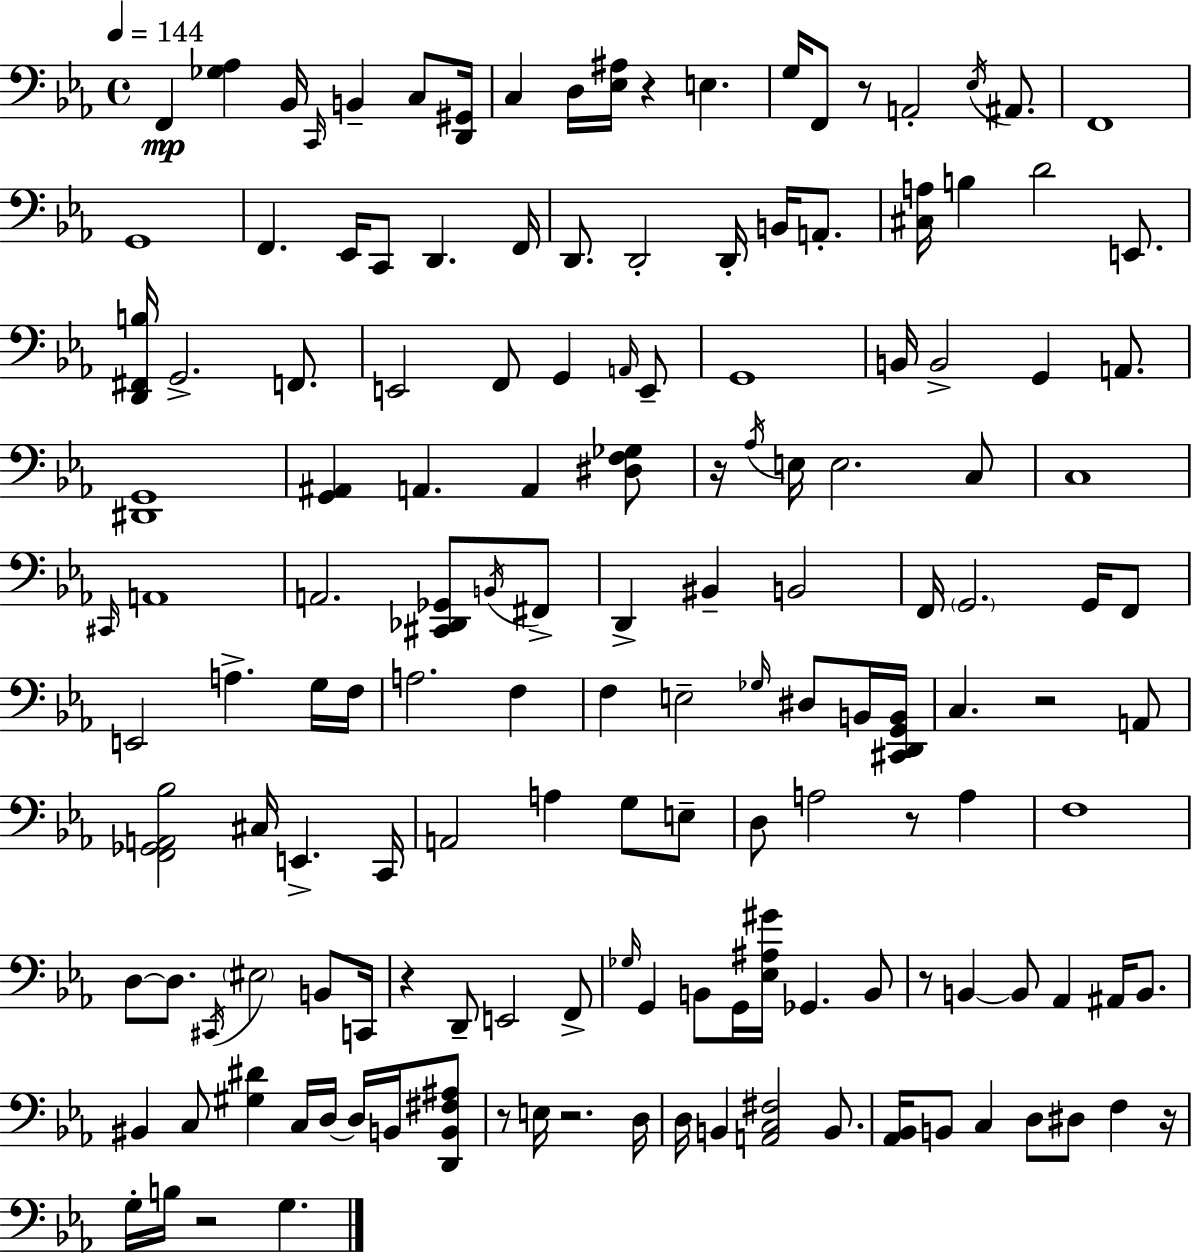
{
  \clef bass
  \time 4/4
  \defaultTimeSignature
  \key c \minor
  \tempo 4 = 144
  f,4\mp <ges aes>4 bes,16 \grace { c,16 } b,4-- c8 <d, gis,>16 | c4 d16 <ees ais>16 r4 e4. | g16 f,8 r8 a,2-. \acciaccatura { ees16 } ais,8. | f,1 | \break g,1 | f,4. ees,16 c,8 d,4. f,16 | d,8. d,2-. d,16-. b,16 a,8.-. | <cis a>16 b4 d'2 e,8. | \break <d, fis, b>16 g,2.-> f,8. | e,2 f,8 g,4 \grace { a,16 } e,8-- | g,1 | b,16 b,2-> g,4 a,8. | \break <dis, g,>1 | <g, ais,>4 a,4. a,4 <dis f ges>8 | r16 \acciaccatura { aes16 } e16 e2. c8 | c1 | \break \grace { cis,16 } a,1 | a,2. <cis, des, ges,>8 \acciaccatura { b,16 } fis,8-> | d,4-> bis,4-- b,2 | f,16 \parenthesize g,2. g,16 f,8 | \break e,2 a4.-> g16 f16 | a2. f4 | f4 e2-- \grace { ges16 } dis8 b,16 <cis, d, g, b,>16 | c4. r2 a,8 | \break <f, ges, a, bes>2 cis16 e,4.-> c,16 | a,2 a4 g8 e8-- | d8 a2 r8 a4 | f1 | \break d8~ d8. \acciaccatura { cis,16 } \parenthesize eis2 b,8 c,16 | r4 d,8-- e,2 f,8-> | \grace { ges16 } g,4 b,8 g,16 <ees ais gis'>16 ges,4. b,8 | r8 b,4~ b,8 aes,4 ais,16 b,8. | \break bis,4 c8 <gis dis'>4 c16 d16~ d16 b,16 <d, b, fis ais>8 | r8 e16 r2. d16 | d16 b,4 <a, c fis>2 b,8. | <aes, bes,>16 b,8 c4 d8 dis8 f4 r16 | \break g16-. b16 r2 g4. | \bar "|."
}